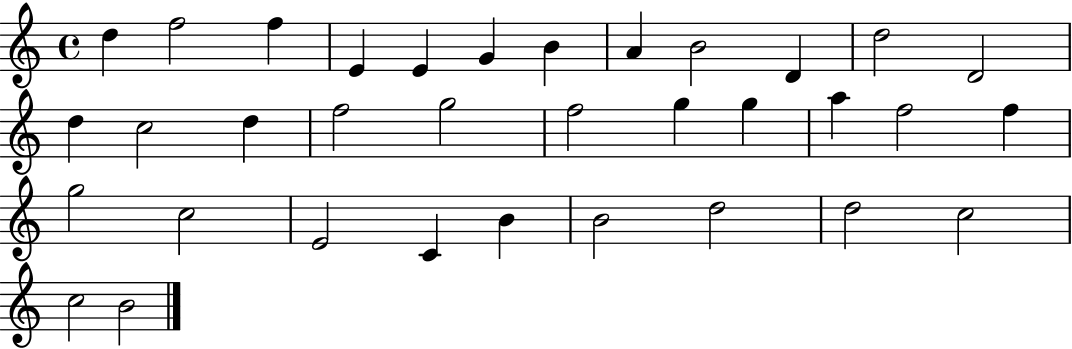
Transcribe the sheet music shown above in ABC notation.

X:1
T:
M:C
L:1/8
K:C
d2 f4 f2 | E2 E2 G2 B2 | A2 B4 D2 | d4 D4 |
d2 c4 d2 | f4 g4 | f4 g2 g2 | a2 f4 f2 |
g4 c4 | E4 C2 B2 | B4 d4 | d4 c4 |
c4 B4 |]